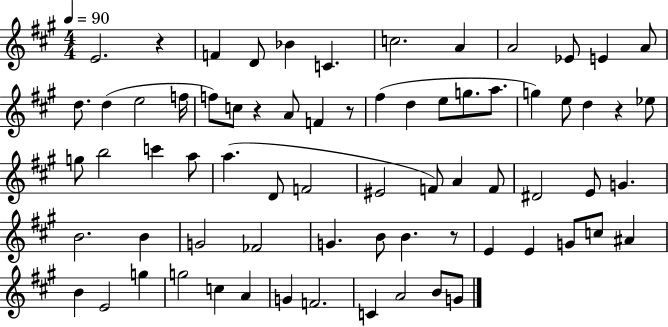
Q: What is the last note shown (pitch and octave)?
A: G4